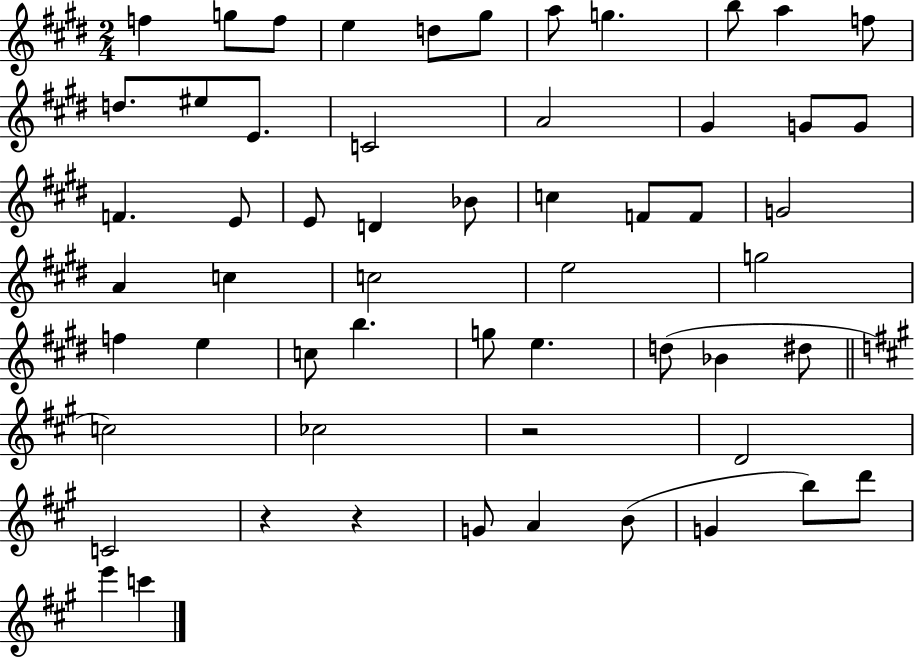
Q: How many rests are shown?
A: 3